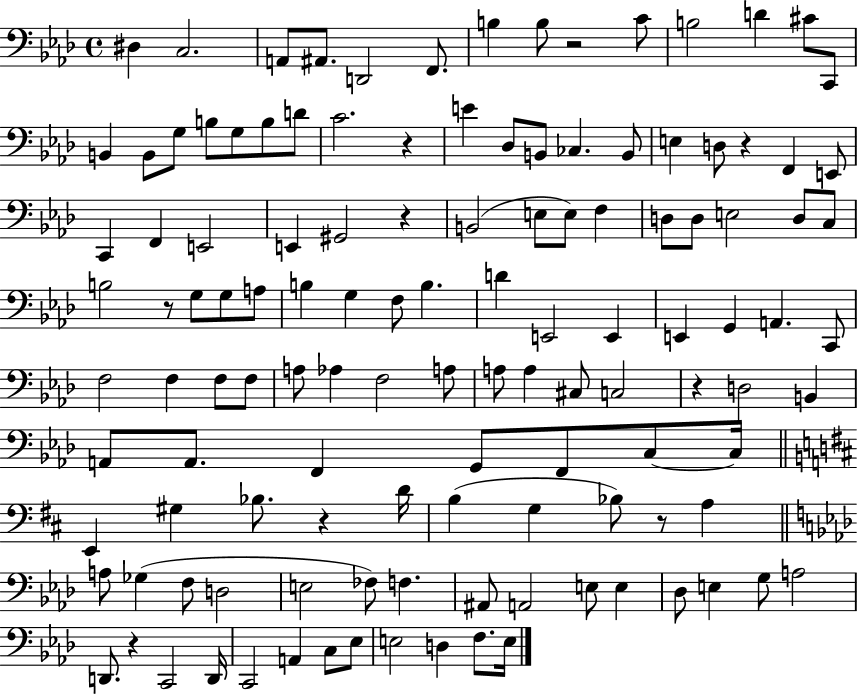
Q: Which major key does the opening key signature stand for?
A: Ab major